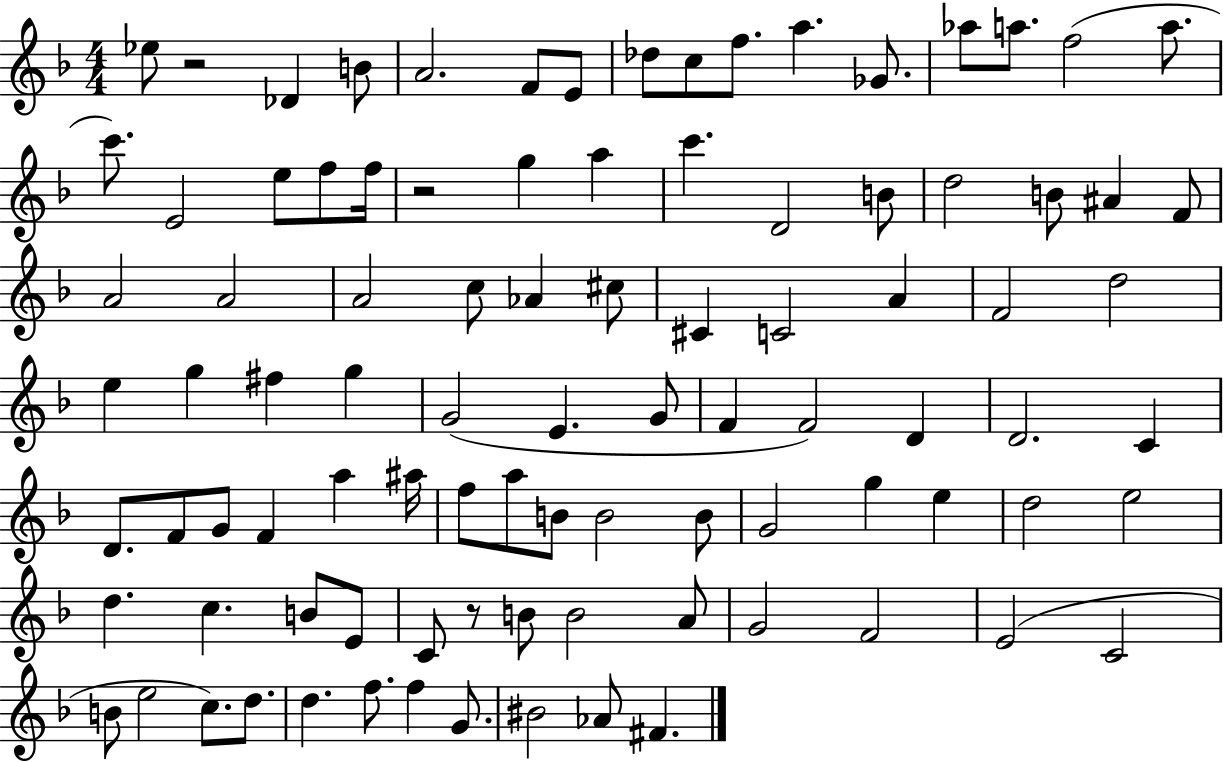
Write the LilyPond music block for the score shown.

{
  \clef treble
  \numericTimeSignature
  \time 4/4
  \key f \major
  ees''8 r2 des'4 b'8 | a'2. f'8 e'8 | des''8 c''8 f''8. a''4. ges'8. | aes''8 a''8. f''2( a''8. | \break c'''8.) e'2 e''8 f''8 f''16 | r2 g''4 a''4 | c'''4. d'2 b'8 | d''2 b'8 ais'4 f'8 | \break a'2 a'2 | a'2 c''8 aes'4 cis''8 | cis'4 c'2 a'4 | f'2 d''2 | \break e''4 g''4 fis''4 g''4 | g'2( e'4. g'8 | f'4 f'2) d'4 | d'2. c'4 | \break d'8. f'8 g'8 f'4 a''4 ais''16 | f''8 a''8 b'8 b'2 b'8 | g'2 g''4 e''4 | d''2 e''2 | \break d''4. c''4. b'8 e'8 | c'8 r8 b'8 b'2 a'8 | g'2 f'2 | e'2( c'2 | \break b'8 e''2 c''8.) d''8. | d''4. f''8. f''4 g'8. | bis'2 aes'8 fis'4. | \bar "|."
}